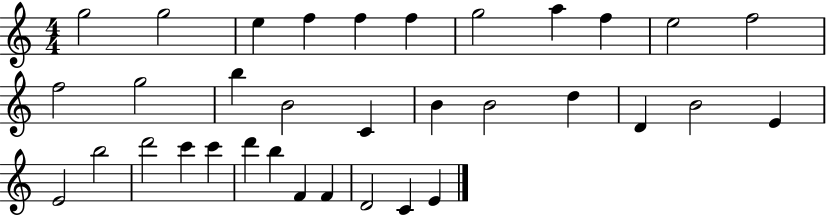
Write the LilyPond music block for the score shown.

{
  \clef treble
  \numericTimeSignature
  \time 4/4
  \key c \major
  g''2 g''2 | e''4 f''4 f''4 f''4 | g''2 a''4 f''4 | e''2 f''2 | \break f''2 g''2 | b''4 b'2 c'4 | b'4 b'2 d''4 | d'4 b'2 e'4 | \break e'2 b''2 | d'''2 c'''4 c'''4 | d'''4 b''4 f'4 f'4 | d'2 c'4 e'4 | \break \bar "|."
}